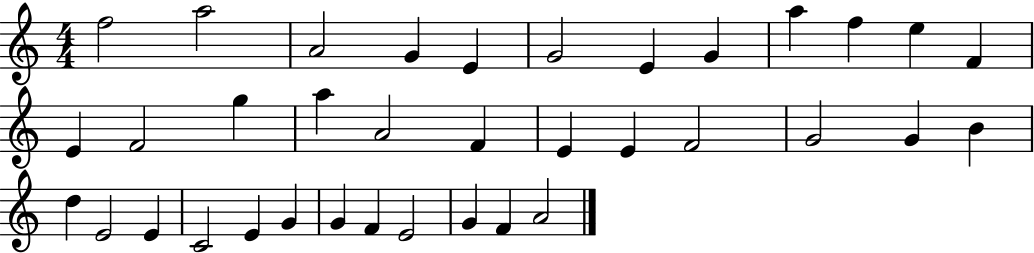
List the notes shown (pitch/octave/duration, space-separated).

F5/h A5/h A4/h G4/q E4/q G4/h E4/q G4/q A5/q F5/q E5/q F4/q E4/q F4/h G5/q A5/q A4/h F4/q E4/q E4/q F4/h G4/h G4/q B4/q D5/q E4/h E4/q C4/h E4/q G4/q G4/q F4/q E4/h G4/q F4/q A4/h